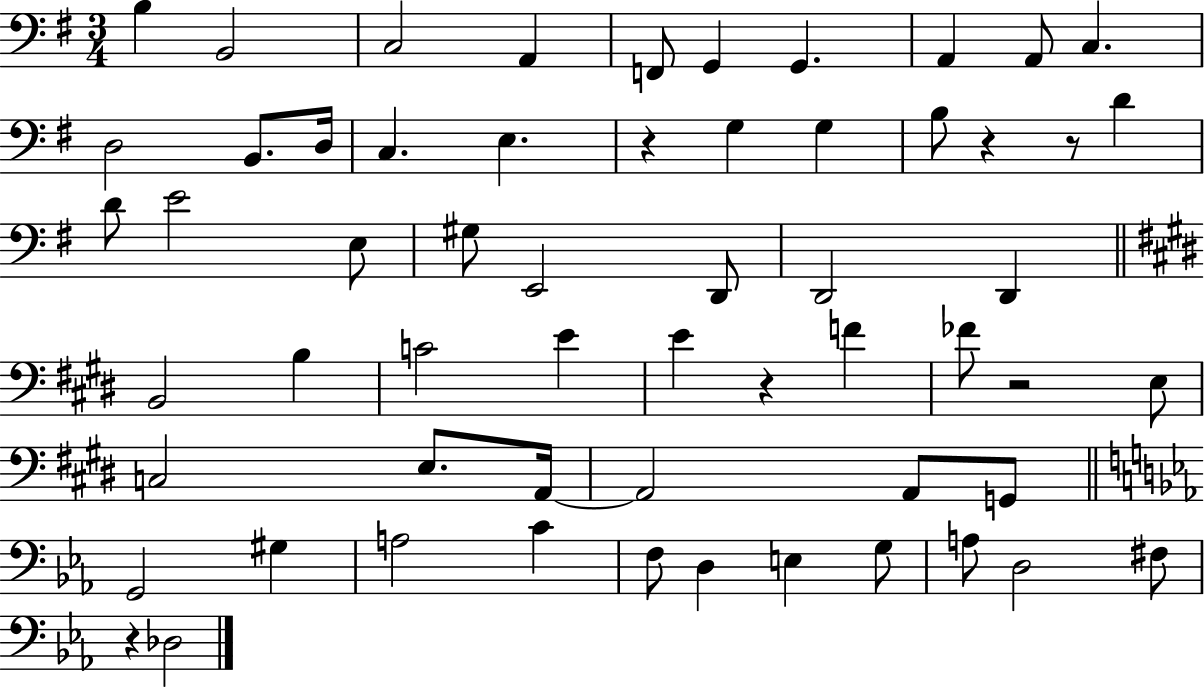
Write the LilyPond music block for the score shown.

{
  \clef bass
  \numericTimeSignature
  \time 3/4
  \key g \major
  b4 b,2 | c2 a,4 | f,8 g,4 g,4. | a,4 a,8 c4. | \break d2 b,8. d16 | c4. e4. | r4 g4 g4 | b8 r4 r8 d'4 | \break d'8 e'2 e8 | gis8 e,2 d,8 | d,2 d,4 | \bar "||" \break \key e \major b,2 b4 | c'2 e'4 | e'4 r4 f'4 | fes'8 r2 e8 | \break c2 e8. a,16~ | a,2 a,8 g,8 | \bar "||" \break \key ees \major g,2 gis4 | a2 c'4 | f8 d4 e4 g8 | a8 d2 fis8 | \break r4 des2 | \bar "|."
}